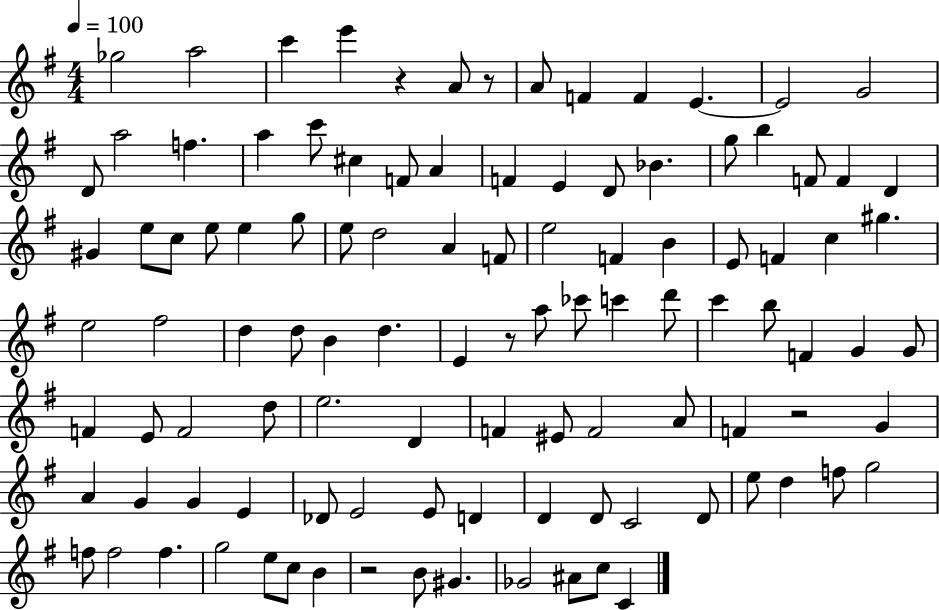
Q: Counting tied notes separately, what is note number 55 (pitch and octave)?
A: C6